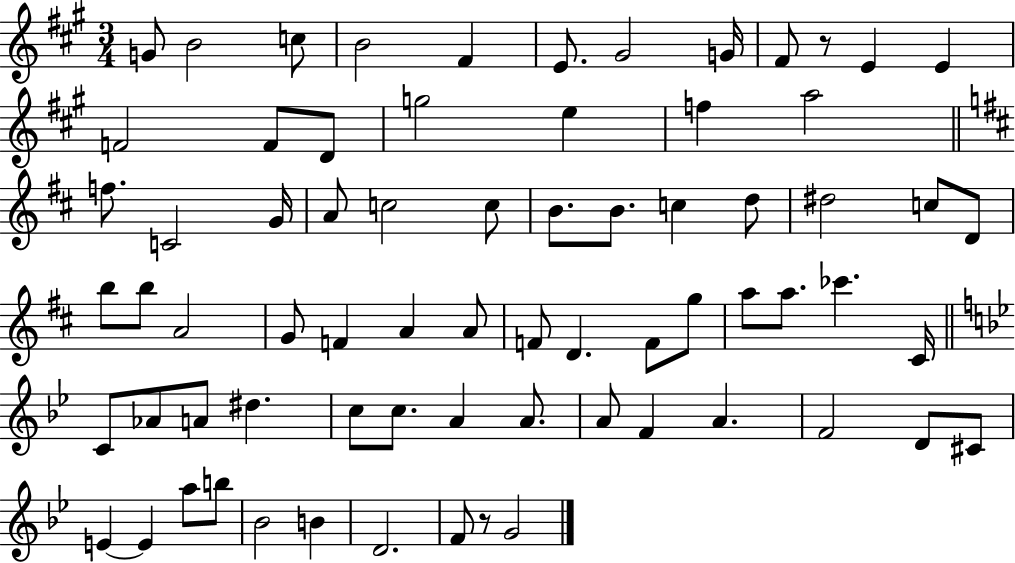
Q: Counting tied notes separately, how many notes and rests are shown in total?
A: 71